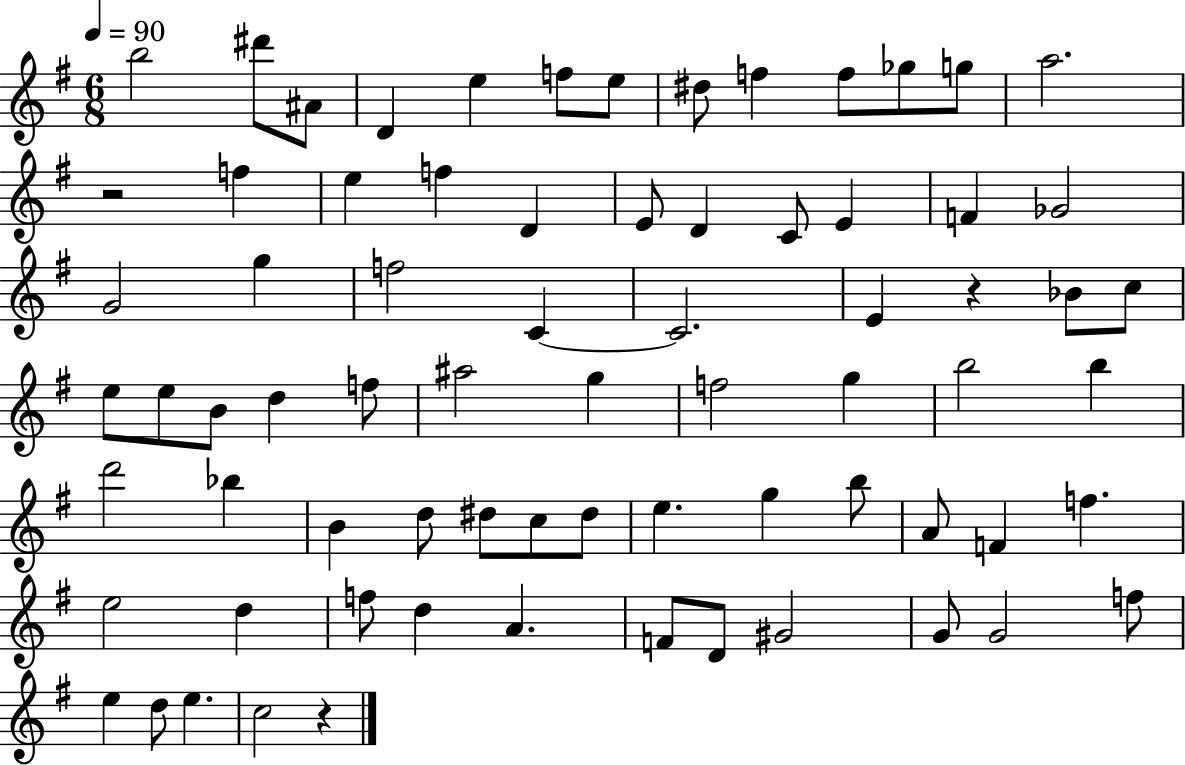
X:1
T:
M:6/8
L:1/8
Q:1/4=90
K:G
b4 ^d' ^A | D2 e2 =f e | ^d =f2 =f _g =g | a6 |
z4 =f2 | e2 =f2 D2 | E D2 C E2 | =F2 _G4 |
G4 g2 | =f4 C2- | C6 | E2 z2 _B c |
e e B d2 =f | ^a4 g2 | =f4 g2 | b4 b2 |
d'4 _b2 | B2 d ^d c ^d | e3 g2 b | A =F2 =f3 |
e4 d2 | =f d2 A3 | =F D ^G4 | G G4 =f |
e2 d e3 | c4 z2 |]